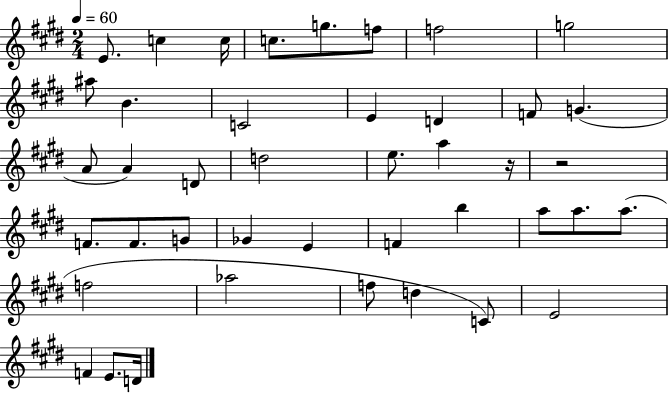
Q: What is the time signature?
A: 2/4